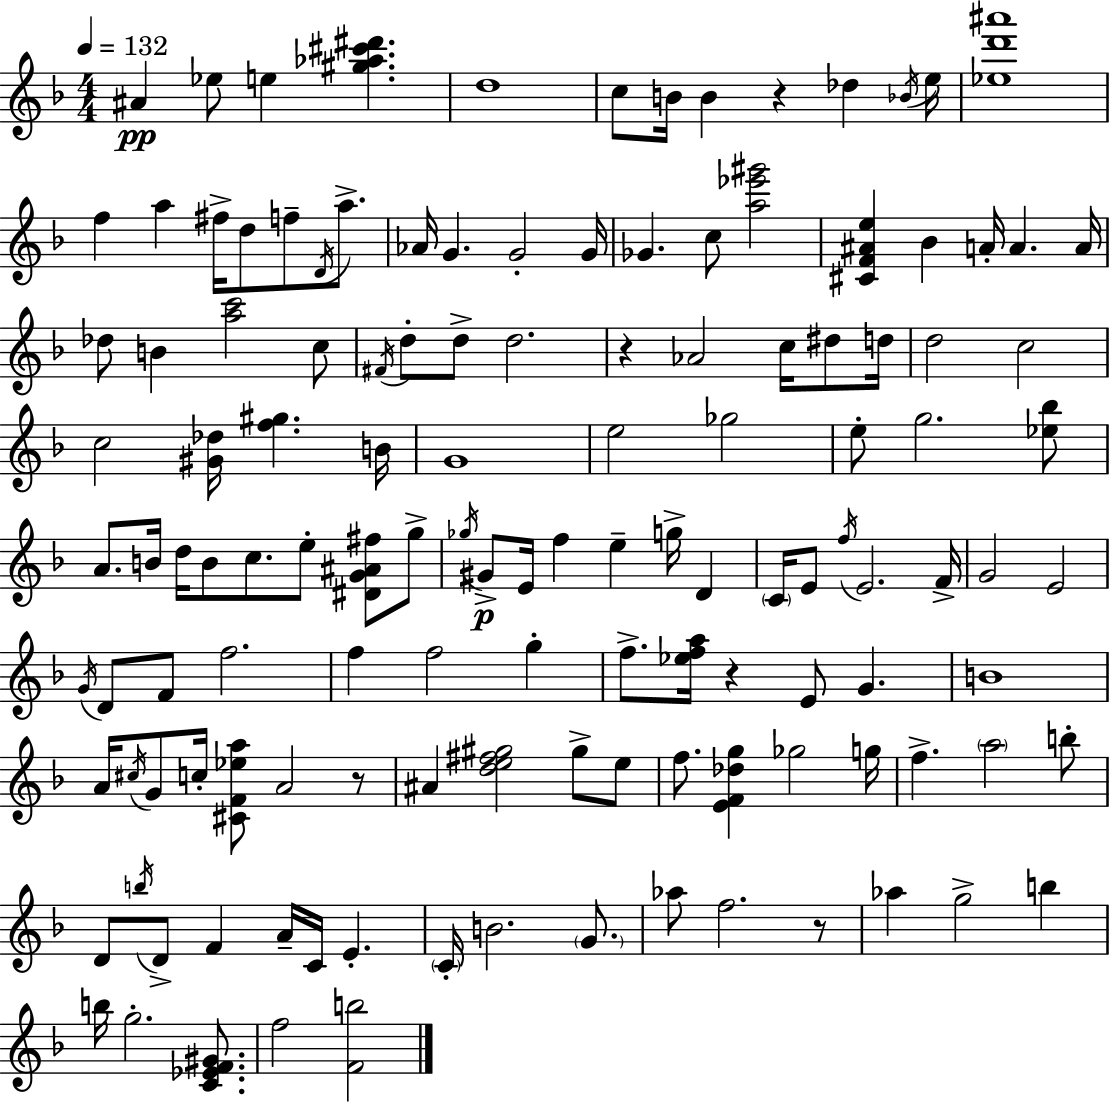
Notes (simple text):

A#4/q Eb5/e E5/q [G#5,Ab5,C#6,D#6]/q. D5/w C5/e B4/s B4/q R/q Db5/q {Bb4/s} E5/s [Eb5,D6,A#6]/w F5/q A5/q F#5/s D5/e F5/e {D4/s} A5/e. Ab4/s G4/q. G4/h G4/s Gb4/q. C5/e [A5,Eb6,G#6]/h [C#4,F4,A#4,E5]/q Bb4/q A4/s A4/q. A4/s Db5/e B4/q [A5,C6]/h C5/e {F#4/s} D5/e D5/e D5/h. R/q Ab4/h C5/s D#5/e D5/s D5/h C5/h C5/h [G#4,Db5]/s [F5,G#5]/q. B4/s G4/w E5/h Gb5/h E5/e G5/h. [Eb5,Bb5]/e A4/e. B4/s D5/s B4/e C5/e. E5/e [D#4,G4,A#4,F#5]/e G5/e {Gb5/s} G#4/e E4/s F5/q E5/q G5/s D4/q C4/s E4/e {F5/s} E4/h. F4/s G4/h E4/h {G4/s} D4/e F4/e F5/h. F5/q F5/h G5/q F5/e. [Eb5,F5,A5]/s R/q E4/e G4/q. B4/w A4/s {C#5/s} G4/e C5/s [C#4,F4,Eb5,A5]/e A4/h R/e A#4/q [D5,E5,F#5,G#5]/h G#5/e E5/e F5/e. [E4,F4,Db5,G5]/q Gb5/h G5/s F5/q. A5/h B5/e D4/e {B5/s} D4/e F4/q A4/s C4/s E4/q. C4/s B4/h. G4/e. Ab5/e F5/h. R/e Ab5/q G5/h B5/q B5/s G5/h. [C4,Eb4,F4,G#4]/e. F5/h [F4,B5]/h